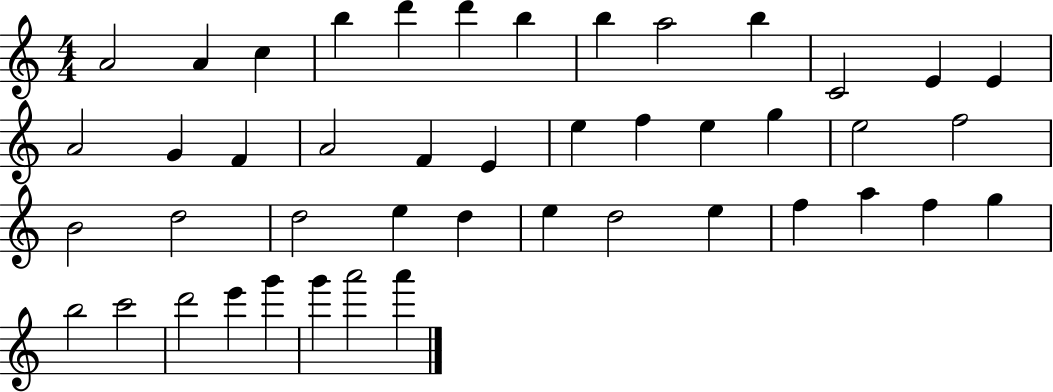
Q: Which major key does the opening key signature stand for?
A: C major